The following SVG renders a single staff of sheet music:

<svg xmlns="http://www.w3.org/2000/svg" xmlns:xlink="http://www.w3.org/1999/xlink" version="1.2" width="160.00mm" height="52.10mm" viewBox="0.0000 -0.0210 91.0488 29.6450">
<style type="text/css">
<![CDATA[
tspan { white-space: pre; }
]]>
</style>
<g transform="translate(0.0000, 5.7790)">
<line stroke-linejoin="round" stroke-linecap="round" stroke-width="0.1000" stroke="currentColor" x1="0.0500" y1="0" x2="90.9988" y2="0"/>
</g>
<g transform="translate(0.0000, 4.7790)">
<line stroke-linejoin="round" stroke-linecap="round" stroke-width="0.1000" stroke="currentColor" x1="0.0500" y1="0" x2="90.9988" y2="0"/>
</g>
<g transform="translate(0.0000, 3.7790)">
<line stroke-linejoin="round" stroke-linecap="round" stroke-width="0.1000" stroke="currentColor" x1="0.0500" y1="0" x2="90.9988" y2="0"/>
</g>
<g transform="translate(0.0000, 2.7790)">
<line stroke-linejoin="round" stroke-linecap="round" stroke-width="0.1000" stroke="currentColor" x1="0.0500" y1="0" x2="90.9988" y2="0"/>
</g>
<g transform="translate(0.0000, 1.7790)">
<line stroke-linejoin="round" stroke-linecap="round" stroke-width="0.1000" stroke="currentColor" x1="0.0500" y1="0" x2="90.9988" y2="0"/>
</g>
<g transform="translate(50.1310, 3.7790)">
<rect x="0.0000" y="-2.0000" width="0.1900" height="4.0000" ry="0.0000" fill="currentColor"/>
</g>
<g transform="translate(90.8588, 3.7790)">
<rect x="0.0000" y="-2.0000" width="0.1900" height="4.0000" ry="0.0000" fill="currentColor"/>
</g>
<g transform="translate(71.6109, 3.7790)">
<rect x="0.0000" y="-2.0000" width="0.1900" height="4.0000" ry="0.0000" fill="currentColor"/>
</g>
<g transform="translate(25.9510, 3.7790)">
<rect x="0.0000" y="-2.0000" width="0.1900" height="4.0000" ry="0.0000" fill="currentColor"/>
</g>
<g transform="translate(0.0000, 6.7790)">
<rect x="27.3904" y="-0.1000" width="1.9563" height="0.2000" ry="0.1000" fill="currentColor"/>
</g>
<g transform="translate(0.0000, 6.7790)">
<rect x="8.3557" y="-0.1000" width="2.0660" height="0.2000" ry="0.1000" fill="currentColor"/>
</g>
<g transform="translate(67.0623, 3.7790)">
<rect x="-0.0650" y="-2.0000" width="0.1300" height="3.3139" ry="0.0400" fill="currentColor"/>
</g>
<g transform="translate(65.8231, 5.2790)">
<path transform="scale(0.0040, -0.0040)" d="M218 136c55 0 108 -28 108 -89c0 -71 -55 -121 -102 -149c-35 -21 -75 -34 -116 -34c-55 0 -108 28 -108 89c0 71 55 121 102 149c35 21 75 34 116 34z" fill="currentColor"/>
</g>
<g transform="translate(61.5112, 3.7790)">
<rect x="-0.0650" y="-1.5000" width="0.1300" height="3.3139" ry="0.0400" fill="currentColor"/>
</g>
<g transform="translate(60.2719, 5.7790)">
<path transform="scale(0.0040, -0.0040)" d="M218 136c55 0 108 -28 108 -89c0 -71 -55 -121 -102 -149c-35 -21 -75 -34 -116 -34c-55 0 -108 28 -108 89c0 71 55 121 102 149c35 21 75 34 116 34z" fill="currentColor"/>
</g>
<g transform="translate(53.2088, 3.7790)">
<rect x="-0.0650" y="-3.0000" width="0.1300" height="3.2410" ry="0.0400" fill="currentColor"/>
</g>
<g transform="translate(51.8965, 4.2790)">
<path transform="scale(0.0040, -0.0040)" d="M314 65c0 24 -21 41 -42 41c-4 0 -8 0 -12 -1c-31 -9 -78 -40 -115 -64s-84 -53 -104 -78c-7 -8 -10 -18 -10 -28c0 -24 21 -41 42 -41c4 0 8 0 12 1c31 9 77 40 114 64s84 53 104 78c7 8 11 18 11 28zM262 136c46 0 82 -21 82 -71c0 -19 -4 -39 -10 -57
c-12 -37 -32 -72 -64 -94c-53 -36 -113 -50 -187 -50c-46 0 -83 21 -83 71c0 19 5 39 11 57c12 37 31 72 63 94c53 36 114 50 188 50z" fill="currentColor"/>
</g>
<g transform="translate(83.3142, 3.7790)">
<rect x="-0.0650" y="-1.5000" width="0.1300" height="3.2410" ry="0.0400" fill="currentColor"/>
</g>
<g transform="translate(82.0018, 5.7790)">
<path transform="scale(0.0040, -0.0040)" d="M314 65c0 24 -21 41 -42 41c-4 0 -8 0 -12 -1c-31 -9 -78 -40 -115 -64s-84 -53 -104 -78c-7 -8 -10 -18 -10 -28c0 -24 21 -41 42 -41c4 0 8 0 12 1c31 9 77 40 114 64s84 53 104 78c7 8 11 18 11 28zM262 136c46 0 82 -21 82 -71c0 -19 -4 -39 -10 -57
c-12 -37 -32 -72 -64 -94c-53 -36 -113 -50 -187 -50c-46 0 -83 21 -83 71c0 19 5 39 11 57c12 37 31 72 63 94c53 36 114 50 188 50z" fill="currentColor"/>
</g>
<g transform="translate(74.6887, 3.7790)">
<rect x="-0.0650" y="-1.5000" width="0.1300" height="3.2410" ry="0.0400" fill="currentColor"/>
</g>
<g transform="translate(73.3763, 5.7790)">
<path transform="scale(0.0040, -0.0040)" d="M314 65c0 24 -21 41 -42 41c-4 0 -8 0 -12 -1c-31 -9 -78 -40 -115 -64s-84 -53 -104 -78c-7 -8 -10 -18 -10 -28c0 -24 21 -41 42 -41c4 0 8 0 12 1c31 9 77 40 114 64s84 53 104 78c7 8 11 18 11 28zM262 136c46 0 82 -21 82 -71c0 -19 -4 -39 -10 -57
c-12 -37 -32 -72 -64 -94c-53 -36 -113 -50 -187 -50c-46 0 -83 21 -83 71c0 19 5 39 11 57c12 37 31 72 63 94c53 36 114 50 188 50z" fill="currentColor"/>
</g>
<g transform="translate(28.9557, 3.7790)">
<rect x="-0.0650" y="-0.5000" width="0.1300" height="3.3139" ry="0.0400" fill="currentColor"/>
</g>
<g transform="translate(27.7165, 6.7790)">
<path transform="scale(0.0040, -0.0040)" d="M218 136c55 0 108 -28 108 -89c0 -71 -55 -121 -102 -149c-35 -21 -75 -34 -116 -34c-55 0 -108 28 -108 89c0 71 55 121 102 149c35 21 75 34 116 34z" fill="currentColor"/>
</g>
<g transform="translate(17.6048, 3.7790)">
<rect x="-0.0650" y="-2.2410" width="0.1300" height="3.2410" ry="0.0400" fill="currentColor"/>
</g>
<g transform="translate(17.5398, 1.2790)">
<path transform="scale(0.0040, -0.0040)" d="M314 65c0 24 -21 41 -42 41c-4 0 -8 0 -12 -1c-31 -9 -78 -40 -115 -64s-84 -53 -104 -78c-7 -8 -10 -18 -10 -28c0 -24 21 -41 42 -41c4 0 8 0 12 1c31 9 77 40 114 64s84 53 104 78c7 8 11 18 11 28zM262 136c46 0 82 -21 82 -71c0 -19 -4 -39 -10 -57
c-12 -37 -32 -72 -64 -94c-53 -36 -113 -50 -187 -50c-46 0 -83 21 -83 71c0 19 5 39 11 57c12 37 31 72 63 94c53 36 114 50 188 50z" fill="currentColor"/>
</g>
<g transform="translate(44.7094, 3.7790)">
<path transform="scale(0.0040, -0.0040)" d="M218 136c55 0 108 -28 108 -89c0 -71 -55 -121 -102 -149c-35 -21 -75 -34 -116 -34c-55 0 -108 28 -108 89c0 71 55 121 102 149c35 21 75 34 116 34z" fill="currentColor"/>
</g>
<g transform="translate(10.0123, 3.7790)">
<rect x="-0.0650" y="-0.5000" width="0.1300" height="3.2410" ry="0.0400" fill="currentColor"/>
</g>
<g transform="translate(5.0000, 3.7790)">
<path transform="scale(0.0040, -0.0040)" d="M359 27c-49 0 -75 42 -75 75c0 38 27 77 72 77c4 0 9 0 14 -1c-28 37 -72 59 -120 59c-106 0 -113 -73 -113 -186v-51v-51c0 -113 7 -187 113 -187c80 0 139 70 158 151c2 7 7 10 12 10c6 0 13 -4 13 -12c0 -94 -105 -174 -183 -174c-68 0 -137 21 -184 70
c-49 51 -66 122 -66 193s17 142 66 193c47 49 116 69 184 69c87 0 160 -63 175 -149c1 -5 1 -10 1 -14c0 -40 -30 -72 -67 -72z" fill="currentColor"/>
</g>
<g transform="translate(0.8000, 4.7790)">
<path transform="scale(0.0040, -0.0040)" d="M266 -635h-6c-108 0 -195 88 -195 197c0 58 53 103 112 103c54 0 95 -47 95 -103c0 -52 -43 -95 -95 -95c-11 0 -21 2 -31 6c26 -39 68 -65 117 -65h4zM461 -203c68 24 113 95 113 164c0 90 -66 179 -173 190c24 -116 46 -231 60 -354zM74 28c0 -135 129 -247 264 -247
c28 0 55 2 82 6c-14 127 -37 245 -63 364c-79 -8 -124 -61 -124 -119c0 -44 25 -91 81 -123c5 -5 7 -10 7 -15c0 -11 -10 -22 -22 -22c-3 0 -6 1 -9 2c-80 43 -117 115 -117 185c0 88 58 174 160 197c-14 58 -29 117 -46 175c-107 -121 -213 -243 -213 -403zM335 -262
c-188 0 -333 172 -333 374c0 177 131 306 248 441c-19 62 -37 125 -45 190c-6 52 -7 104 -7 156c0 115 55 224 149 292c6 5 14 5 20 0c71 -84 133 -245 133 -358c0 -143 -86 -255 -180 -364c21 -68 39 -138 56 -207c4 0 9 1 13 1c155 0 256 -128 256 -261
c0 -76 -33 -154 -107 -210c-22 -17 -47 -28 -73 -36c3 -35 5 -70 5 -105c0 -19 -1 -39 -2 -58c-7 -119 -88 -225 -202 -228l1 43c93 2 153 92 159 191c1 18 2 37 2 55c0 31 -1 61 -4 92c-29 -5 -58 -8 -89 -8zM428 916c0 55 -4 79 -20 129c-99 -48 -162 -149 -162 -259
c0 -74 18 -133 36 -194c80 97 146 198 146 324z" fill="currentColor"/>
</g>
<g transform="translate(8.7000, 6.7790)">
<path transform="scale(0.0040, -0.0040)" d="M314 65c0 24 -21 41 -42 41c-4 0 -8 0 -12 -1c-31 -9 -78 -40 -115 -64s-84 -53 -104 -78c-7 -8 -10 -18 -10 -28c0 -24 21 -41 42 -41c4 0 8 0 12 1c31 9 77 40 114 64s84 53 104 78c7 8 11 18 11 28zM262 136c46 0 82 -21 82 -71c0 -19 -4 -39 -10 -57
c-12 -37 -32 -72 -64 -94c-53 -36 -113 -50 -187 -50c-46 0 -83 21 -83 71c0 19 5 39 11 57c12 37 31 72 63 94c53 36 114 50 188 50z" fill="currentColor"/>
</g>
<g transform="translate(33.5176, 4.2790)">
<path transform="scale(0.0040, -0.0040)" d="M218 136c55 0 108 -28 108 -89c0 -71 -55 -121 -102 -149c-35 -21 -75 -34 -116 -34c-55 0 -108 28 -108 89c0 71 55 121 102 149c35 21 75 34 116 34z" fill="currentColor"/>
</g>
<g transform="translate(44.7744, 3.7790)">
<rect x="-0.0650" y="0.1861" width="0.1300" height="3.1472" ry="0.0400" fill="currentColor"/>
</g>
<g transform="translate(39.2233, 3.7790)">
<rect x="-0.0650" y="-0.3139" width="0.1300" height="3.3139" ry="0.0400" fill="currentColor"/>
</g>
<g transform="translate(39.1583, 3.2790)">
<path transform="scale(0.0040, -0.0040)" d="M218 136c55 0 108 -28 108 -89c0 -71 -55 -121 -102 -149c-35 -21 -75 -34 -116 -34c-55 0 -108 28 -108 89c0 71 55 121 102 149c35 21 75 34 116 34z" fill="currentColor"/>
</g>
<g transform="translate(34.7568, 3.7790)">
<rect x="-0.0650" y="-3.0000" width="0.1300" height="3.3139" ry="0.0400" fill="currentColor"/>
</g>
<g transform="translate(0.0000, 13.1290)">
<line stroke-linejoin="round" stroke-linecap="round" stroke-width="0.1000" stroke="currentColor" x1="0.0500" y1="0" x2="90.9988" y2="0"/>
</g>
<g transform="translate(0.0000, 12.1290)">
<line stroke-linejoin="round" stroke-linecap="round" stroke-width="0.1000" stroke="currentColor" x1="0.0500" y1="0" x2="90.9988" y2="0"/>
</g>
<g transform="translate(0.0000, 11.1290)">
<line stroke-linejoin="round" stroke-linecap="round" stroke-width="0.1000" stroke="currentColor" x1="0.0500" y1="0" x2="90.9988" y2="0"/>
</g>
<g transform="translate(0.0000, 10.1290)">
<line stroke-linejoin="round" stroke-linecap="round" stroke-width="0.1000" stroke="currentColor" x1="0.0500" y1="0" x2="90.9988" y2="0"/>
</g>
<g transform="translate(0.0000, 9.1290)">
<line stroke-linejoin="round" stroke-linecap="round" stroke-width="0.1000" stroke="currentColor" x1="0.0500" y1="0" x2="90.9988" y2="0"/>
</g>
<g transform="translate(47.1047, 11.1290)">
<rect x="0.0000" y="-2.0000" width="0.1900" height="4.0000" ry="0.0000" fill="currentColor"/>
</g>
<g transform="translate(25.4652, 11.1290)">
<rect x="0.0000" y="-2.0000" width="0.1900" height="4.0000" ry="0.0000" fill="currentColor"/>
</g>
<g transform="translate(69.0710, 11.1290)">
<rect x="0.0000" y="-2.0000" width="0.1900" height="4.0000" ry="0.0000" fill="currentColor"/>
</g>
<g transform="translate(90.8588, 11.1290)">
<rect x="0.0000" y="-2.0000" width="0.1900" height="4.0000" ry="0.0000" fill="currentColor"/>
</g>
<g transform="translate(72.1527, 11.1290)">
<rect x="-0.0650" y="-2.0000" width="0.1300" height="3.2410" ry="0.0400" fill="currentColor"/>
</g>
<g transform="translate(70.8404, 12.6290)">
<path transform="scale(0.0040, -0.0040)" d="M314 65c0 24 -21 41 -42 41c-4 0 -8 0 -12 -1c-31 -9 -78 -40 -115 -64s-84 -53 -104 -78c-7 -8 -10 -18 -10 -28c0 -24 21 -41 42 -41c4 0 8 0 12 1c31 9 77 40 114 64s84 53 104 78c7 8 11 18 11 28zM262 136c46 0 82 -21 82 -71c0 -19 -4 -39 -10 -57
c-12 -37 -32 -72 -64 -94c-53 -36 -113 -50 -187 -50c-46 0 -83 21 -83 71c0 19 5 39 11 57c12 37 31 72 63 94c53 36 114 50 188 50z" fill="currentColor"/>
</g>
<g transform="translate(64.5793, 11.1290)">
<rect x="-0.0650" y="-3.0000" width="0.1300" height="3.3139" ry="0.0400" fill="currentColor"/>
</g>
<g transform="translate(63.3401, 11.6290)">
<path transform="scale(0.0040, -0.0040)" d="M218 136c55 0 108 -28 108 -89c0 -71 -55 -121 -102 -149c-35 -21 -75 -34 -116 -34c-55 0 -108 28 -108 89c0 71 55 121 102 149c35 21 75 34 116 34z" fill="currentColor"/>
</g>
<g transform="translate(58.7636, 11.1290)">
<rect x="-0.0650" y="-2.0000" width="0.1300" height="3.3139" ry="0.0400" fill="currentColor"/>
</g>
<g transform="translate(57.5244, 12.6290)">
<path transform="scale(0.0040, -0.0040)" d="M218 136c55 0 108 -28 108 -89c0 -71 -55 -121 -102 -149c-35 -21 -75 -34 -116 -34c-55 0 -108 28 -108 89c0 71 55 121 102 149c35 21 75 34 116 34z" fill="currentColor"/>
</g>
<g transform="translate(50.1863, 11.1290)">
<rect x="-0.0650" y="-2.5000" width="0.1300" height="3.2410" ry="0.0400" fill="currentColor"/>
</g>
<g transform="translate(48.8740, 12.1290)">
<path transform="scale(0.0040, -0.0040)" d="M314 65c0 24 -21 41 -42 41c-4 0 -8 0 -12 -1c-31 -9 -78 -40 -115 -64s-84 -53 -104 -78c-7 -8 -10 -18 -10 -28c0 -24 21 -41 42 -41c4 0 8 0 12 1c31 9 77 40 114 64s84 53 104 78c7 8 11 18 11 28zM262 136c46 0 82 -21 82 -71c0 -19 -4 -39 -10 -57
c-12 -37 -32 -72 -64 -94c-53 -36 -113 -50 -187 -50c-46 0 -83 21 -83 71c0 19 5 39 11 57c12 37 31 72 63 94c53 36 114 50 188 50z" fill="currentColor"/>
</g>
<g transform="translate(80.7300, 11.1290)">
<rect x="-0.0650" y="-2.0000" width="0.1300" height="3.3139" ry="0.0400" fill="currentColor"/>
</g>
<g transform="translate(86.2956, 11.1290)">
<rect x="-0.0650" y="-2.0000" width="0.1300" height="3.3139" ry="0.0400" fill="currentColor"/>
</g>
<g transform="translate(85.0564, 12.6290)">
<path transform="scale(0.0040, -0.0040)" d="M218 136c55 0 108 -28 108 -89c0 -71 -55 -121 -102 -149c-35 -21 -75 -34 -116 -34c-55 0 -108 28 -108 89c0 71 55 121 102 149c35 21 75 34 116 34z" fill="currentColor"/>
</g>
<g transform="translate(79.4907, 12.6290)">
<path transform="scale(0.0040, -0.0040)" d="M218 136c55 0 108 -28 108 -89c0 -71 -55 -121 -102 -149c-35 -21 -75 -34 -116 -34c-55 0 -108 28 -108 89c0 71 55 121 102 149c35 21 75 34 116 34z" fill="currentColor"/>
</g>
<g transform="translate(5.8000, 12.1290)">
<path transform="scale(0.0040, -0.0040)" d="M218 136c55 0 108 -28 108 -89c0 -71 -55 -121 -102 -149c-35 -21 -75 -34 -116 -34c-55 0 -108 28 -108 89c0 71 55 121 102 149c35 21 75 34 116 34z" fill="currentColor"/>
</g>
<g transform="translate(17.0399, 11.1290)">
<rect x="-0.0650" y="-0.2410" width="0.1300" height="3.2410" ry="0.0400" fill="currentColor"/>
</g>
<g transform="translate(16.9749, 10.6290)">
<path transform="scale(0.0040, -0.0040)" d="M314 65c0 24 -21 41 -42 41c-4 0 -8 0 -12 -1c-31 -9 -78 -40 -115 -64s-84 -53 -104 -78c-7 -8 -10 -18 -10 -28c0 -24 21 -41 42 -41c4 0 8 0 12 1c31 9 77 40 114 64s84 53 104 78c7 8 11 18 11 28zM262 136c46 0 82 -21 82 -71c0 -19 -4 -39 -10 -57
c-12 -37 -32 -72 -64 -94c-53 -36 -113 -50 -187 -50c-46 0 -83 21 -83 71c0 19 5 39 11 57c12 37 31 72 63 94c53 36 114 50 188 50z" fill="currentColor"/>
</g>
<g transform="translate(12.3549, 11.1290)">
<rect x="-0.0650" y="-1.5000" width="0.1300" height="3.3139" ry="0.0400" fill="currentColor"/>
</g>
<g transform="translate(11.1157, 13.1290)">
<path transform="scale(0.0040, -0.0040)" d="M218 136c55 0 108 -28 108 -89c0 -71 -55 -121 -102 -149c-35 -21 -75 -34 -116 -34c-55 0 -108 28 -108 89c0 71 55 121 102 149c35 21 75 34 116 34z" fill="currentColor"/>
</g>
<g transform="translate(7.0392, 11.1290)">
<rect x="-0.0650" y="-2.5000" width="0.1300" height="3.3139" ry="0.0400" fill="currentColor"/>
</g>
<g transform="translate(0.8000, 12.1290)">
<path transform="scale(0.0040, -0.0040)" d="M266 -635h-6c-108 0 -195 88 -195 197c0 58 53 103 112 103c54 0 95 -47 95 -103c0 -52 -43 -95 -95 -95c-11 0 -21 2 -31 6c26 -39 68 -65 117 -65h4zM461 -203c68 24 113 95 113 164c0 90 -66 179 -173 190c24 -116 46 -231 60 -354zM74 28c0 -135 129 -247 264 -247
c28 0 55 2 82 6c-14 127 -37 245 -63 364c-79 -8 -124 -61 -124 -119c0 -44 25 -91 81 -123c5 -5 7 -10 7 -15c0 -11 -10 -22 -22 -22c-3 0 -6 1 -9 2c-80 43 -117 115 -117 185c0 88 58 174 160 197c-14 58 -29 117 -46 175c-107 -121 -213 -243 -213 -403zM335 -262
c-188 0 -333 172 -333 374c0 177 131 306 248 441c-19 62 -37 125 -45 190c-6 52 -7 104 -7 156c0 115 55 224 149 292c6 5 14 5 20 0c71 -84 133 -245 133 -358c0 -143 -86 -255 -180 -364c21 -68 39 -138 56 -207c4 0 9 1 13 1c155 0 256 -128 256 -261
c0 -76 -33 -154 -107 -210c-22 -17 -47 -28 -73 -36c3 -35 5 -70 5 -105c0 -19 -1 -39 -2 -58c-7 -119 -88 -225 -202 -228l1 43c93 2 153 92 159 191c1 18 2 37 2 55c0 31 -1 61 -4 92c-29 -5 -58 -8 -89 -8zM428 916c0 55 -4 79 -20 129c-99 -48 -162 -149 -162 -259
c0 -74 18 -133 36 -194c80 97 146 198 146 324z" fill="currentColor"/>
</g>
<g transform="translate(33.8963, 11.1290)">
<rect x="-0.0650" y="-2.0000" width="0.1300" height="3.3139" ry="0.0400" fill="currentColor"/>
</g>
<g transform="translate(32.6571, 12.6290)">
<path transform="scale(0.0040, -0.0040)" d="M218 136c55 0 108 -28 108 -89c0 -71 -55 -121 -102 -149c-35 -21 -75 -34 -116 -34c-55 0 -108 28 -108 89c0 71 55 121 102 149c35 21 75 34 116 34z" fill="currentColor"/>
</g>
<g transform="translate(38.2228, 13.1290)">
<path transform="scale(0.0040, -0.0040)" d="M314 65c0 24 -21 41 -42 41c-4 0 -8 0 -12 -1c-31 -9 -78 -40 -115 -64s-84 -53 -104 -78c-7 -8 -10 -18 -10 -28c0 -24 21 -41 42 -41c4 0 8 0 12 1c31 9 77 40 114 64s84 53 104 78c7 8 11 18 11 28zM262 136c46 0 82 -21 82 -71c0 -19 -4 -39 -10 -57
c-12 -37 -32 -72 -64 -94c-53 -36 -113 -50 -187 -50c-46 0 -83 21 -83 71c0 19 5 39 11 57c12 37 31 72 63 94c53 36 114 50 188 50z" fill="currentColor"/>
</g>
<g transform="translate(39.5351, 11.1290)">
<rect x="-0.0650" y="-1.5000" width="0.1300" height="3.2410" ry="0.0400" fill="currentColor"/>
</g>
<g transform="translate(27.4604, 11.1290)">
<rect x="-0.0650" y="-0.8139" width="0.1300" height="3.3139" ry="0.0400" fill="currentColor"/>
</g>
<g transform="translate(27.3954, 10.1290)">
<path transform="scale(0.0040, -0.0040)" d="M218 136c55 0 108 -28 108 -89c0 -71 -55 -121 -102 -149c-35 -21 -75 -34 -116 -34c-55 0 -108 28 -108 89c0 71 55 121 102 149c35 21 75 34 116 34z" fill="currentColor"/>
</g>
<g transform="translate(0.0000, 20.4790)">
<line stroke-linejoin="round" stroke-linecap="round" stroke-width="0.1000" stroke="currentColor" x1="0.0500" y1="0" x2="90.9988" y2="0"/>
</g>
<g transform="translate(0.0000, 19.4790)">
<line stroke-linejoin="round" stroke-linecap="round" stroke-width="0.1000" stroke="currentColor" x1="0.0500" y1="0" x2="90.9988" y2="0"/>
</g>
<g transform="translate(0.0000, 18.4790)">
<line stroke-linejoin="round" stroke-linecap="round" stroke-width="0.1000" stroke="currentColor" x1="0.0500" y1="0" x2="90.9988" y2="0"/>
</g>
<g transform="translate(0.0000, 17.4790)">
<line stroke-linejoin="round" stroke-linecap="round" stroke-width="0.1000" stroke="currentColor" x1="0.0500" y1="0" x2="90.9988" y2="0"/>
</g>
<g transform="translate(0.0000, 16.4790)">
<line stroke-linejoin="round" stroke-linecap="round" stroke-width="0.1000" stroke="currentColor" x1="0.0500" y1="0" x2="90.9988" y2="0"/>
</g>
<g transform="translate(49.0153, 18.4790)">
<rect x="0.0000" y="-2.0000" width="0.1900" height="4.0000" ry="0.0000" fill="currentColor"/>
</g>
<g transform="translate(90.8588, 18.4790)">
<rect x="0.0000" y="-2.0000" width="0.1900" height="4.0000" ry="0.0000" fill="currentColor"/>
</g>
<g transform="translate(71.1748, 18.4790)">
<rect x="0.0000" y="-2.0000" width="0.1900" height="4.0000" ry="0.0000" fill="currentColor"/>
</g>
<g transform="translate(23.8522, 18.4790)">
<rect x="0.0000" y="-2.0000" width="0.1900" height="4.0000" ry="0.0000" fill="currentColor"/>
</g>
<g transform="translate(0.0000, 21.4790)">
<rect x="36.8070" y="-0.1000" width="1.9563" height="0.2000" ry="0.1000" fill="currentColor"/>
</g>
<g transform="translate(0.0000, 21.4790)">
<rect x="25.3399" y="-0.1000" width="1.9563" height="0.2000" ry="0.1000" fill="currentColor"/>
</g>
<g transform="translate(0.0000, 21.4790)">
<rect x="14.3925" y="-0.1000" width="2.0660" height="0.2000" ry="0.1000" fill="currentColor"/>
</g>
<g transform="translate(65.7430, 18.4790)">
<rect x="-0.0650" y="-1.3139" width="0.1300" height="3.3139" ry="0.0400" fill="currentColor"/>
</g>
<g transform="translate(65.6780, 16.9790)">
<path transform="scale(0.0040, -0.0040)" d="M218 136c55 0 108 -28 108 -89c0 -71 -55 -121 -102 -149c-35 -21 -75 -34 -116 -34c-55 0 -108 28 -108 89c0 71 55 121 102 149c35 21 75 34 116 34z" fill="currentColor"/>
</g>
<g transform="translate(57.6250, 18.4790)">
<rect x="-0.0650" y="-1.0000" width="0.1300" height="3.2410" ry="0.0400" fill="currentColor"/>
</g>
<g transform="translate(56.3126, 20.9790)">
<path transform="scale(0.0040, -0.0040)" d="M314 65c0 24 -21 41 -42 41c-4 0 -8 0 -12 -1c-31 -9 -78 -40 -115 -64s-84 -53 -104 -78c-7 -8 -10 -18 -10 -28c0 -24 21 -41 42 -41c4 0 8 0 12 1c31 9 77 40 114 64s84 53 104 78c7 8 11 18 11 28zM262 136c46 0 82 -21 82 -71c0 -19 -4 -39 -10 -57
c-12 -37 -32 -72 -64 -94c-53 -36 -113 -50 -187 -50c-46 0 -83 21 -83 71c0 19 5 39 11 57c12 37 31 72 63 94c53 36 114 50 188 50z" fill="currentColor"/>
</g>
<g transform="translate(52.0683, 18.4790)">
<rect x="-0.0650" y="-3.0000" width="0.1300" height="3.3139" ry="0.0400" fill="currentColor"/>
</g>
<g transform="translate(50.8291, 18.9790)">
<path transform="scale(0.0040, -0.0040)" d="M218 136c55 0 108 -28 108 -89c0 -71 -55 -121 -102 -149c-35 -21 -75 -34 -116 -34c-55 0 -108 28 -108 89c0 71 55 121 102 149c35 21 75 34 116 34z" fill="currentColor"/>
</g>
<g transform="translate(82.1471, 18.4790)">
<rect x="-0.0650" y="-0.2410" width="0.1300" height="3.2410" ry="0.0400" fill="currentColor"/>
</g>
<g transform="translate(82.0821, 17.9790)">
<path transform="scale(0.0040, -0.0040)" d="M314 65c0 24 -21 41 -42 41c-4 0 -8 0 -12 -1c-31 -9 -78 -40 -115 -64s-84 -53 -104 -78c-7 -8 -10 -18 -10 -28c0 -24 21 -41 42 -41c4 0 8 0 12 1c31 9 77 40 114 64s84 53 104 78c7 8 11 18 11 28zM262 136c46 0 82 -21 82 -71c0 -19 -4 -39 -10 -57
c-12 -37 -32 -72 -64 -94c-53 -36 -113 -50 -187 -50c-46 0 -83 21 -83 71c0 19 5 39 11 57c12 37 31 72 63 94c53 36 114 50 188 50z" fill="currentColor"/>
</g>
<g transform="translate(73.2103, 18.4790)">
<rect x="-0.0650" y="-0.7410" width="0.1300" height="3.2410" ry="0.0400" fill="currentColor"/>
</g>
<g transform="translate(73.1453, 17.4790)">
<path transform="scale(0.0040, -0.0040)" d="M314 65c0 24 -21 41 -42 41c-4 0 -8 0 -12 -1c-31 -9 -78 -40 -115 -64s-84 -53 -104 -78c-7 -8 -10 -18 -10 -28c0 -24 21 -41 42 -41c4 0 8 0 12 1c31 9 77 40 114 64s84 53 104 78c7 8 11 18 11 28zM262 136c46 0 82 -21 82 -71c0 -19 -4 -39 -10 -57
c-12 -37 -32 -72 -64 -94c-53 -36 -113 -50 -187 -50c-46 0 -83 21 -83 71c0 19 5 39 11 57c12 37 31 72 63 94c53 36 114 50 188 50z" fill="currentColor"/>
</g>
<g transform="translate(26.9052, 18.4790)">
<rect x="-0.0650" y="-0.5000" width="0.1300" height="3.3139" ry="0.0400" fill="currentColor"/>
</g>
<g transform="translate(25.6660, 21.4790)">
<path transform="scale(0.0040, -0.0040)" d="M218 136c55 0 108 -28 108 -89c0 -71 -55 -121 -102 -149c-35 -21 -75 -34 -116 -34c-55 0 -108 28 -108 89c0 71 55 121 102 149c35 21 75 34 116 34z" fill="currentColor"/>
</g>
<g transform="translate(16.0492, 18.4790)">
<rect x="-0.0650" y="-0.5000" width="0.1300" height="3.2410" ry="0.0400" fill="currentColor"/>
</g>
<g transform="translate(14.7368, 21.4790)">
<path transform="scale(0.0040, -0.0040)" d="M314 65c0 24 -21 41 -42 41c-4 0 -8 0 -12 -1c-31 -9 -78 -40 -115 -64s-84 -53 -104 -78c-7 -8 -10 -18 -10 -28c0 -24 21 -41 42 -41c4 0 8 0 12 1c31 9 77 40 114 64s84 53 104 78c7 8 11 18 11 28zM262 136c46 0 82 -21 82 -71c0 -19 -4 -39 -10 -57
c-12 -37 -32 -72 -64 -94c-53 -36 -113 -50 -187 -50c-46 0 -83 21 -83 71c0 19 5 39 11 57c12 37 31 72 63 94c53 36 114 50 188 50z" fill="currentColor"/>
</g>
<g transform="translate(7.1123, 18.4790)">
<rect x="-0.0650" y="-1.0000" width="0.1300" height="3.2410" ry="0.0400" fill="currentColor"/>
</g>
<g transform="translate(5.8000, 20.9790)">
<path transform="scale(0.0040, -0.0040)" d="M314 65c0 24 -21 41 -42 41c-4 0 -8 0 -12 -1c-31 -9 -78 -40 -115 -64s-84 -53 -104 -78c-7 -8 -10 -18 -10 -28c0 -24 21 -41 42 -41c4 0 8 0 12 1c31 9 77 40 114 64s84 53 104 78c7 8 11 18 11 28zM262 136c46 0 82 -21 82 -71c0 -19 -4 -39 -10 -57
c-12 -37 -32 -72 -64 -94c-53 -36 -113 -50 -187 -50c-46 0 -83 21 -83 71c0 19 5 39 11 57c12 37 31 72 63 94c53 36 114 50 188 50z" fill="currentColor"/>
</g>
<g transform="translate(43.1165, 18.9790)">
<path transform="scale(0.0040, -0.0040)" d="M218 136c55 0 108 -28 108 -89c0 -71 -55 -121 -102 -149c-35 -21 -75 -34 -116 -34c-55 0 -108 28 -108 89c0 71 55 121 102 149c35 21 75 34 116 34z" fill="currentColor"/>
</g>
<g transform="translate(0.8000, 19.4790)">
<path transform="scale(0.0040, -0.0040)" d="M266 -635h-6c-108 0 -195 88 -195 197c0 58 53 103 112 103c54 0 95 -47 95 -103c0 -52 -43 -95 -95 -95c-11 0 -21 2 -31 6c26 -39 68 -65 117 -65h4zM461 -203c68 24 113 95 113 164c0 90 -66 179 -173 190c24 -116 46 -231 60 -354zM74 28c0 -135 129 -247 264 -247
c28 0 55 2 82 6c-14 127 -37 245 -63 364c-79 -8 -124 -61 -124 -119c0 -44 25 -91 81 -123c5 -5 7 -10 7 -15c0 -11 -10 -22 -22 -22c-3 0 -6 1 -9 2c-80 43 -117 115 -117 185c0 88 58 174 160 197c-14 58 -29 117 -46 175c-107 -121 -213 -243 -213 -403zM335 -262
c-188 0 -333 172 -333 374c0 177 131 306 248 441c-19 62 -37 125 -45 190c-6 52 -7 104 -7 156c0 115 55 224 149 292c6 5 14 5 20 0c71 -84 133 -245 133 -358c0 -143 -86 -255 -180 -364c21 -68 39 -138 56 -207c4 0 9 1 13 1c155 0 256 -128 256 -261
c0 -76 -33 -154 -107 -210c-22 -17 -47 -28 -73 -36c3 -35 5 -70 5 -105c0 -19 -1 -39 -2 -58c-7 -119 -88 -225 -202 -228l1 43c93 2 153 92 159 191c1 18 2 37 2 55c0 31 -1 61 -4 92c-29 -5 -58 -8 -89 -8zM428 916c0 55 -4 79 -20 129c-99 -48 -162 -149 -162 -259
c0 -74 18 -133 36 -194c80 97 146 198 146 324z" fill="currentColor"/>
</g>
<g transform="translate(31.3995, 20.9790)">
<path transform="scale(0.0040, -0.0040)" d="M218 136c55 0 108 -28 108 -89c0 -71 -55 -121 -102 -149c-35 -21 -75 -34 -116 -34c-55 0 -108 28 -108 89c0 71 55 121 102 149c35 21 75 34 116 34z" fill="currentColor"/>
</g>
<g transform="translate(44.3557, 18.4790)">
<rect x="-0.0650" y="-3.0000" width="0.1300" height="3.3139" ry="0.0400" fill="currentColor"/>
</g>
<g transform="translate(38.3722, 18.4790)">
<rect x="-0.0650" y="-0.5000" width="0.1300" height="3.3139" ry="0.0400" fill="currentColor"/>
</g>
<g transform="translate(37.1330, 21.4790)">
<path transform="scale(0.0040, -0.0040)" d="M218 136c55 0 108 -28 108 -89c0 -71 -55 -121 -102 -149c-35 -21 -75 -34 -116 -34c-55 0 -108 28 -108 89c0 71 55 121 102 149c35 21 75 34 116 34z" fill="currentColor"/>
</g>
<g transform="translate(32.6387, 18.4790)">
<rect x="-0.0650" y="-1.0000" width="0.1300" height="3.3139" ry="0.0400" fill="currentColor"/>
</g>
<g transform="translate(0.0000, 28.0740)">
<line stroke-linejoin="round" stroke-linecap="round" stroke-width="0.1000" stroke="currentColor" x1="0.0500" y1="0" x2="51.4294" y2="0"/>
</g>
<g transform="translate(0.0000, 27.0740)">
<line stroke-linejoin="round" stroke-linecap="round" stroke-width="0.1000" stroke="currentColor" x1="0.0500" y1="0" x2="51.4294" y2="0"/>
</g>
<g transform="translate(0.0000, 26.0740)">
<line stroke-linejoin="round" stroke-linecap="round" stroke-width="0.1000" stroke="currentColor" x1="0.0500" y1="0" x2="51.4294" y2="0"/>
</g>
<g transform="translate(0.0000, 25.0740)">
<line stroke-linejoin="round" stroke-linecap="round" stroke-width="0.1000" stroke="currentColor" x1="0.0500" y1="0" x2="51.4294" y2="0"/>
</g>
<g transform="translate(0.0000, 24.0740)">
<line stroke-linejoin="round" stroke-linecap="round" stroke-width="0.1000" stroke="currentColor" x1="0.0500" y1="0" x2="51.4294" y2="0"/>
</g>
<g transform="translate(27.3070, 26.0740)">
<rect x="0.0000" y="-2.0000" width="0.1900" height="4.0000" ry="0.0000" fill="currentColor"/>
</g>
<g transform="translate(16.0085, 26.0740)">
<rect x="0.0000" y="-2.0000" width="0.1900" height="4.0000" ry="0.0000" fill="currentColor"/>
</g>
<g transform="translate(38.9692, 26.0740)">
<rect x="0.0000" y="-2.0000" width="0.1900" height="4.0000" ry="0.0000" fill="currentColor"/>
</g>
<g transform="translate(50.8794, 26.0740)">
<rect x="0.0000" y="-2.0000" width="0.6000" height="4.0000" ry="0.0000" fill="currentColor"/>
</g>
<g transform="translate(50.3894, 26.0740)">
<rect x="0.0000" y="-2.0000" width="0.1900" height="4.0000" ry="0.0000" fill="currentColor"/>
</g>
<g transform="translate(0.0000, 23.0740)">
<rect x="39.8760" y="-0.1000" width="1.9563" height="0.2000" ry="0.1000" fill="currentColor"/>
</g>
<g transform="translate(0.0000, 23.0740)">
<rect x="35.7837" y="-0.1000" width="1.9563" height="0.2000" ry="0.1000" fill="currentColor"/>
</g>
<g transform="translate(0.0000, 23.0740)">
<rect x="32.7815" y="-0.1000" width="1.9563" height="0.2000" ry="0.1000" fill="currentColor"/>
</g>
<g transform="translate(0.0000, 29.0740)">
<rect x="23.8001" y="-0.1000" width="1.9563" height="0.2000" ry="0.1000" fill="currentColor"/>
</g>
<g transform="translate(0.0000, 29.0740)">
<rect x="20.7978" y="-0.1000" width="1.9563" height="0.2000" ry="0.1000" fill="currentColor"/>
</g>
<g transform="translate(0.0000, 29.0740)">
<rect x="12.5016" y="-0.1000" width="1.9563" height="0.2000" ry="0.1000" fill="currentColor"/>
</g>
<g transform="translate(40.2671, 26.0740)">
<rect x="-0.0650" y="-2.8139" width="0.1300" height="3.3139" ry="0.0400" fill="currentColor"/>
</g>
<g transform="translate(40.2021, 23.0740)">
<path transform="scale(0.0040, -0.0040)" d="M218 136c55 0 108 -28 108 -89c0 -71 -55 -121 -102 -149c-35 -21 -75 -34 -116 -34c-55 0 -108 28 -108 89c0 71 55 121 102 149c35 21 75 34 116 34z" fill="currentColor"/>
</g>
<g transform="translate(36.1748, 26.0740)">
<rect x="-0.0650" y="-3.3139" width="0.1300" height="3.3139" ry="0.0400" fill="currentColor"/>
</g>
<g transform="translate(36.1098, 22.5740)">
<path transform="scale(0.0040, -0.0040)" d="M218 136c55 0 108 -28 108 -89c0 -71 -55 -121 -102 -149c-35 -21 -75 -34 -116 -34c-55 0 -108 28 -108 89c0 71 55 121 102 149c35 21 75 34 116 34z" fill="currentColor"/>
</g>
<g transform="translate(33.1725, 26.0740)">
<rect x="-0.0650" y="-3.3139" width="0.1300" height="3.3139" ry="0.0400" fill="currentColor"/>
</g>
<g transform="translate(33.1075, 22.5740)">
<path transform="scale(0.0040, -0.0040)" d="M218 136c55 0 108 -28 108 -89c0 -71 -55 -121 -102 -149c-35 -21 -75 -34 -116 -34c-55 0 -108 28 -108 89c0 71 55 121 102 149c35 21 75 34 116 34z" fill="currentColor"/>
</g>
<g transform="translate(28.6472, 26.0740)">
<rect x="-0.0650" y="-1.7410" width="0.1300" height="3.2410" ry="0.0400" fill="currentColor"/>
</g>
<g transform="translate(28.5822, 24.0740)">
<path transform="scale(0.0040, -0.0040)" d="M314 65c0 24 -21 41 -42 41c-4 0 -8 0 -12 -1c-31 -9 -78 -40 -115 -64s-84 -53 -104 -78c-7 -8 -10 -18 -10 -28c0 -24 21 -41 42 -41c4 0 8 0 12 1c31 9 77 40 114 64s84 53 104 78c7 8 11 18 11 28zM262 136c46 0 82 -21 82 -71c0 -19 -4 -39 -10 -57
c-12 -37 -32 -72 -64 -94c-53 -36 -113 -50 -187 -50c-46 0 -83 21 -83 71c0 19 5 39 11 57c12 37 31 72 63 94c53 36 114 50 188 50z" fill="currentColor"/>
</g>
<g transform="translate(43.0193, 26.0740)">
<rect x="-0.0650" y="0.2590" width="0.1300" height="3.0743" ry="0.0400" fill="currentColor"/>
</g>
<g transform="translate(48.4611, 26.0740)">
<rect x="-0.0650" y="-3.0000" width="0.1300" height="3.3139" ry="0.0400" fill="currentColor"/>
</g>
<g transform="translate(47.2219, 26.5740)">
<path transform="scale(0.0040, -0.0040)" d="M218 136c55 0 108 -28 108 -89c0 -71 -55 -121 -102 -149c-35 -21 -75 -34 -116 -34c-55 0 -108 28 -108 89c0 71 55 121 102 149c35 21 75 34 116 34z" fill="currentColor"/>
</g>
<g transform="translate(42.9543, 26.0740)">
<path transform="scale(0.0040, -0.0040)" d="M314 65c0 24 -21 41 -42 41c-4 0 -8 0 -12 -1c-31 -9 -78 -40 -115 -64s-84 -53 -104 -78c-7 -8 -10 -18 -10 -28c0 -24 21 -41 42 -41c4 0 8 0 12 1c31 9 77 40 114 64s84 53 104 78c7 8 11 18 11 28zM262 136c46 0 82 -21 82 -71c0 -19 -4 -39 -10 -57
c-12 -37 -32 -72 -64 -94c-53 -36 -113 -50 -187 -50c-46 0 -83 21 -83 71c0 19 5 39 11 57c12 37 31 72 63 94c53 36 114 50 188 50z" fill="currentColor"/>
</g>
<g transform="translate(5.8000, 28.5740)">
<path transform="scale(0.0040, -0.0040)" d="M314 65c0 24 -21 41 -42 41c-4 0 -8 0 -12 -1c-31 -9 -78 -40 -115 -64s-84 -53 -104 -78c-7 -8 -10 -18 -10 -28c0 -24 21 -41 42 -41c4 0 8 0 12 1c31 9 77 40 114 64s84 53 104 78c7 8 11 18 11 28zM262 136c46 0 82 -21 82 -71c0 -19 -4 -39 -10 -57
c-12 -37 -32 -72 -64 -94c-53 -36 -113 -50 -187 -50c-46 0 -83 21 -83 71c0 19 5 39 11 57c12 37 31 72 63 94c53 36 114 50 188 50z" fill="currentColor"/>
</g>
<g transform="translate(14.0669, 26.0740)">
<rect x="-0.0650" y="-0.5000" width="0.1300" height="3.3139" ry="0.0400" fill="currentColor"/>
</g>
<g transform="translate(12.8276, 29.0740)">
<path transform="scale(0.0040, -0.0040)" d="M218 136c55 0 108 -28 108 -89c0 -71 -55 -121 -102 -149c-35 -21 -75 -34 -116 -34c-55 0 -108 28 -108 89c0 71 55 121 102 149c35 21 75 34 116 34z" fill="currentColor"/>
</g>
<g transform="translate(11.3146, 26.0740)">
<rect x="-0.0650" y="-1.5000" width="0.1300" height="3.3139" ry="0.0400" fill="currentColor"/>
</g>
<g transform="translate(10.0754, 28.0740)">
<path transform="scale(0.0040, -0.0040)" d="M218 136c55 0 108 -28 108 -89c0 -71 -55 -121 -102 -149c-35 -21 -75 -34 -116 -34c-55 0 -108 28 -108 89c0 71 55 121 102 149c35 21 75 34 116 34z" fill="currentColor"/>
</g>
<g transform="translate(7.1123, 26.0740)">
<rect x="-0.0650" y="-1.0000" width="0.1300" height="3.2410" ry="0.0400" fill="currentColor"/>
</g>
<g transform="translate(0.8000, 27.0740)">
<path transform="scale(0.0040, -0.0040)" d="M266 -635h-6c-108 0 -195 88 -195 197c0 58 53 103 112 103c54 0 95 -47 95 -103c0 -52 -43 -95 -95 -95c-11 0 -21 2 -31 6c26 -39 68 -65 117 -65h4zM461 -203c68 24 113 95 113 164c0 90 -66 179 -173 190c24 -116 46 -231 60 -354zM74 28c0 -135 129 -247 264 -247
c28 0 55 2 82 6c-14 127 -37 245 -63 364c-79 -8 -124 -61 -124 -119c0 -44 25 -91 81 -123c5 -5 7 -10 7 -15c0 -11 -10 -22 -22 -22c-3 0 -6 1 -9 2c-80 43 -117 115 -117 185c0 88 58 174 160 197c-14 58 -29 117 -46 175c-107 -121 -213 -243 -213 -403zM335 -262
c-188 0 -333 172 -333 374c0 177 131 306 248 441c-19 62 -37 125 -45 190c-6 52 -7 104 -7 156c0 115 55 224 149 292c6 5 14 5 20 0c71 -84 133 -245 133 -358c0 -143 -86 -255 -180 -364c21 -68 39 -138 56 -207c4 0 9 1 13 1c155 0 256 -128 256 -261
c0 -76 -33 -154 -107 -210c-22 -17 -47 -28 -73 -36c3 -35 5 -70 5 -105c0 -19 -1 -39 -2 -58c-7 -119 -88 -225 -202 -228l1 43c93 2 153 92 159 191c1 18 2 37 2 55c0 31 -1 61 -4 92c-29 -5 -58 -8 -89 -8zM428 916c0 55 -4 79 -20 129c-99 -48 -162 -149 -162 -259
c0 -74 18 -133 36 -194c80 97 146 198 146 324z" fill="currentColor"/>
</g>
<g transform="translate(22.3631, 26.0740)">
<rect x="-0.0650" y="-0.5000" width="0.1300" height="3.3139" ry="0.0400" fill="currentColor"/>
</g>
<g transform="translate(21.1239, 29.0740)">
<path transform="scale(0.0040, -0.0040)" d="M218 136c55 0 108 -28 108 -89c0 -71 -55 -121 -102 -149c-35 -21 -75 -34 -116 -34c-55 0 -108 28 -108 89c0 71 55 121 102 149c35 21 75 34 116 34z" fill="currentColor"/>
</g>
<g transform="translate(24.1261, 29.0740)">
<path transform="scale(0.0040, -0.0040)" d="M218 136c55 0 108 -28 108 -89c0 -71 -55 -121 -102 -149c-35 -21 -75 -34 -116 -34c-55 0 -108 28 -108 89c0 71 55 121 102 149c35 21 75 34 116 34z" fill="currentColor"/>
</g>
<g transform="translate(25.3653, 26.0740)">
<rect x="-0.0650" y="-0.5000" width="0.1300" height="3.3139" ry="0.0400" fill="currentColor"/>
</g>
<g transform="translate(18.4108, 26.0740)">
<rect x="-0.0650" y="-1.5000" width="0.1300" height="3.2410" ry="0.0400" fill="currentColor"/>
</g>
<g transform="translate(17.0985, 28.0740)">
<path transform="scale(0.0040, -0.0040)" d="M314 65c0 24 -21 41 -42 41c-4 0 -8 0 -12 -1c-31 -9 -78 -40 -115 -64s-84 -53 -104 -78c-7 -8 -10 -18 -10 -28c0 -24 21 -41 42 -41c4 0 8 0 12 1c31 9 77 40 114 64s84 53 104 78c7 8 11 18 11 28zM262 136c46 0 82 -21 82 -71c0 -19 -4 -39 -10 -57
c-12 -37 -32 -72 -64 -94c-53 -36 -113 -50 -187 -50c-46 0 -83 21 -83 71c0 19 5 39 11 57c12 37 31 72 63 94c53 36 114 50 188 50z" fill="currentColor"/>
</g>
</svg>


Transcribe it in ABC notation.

X:1
T:
M:C
L:1/8
K:C
C4 g4 | C2 A2 c2 B2 | A4 E2 F2 | E4 E4 |
G2 E2 c4 | d2 F2 E4 | G4 F2 A2 | F4 F2 F2 |
D4 C4 | C2 D2 C2 A2 | A2 D4 e2 | d4 c4 |
D4 E2 C2 | E4 C2 C2 | f4 b2 b2 | a2 B4 A2 |]